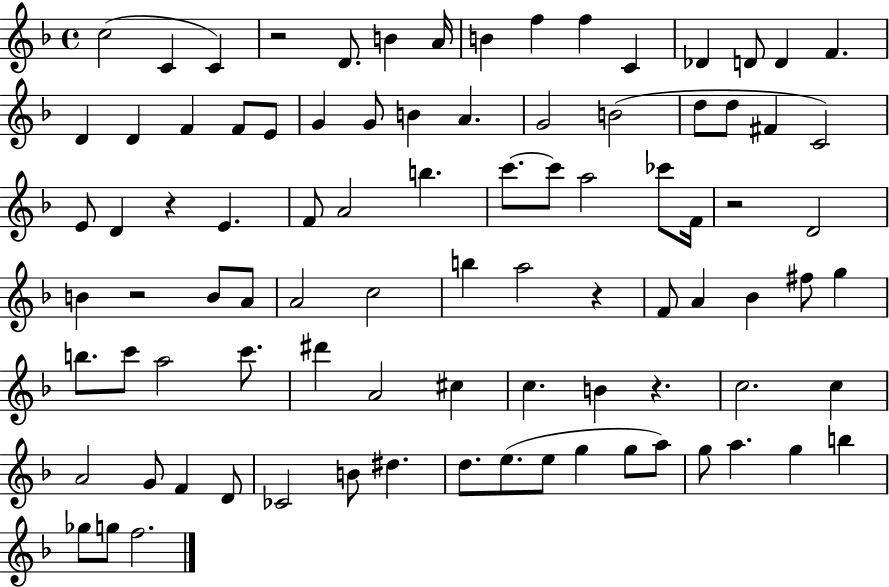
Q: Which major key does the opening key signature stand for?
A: F major